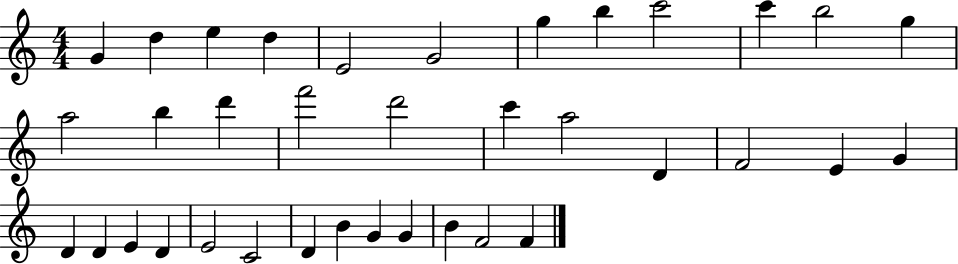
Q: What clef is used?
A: treble